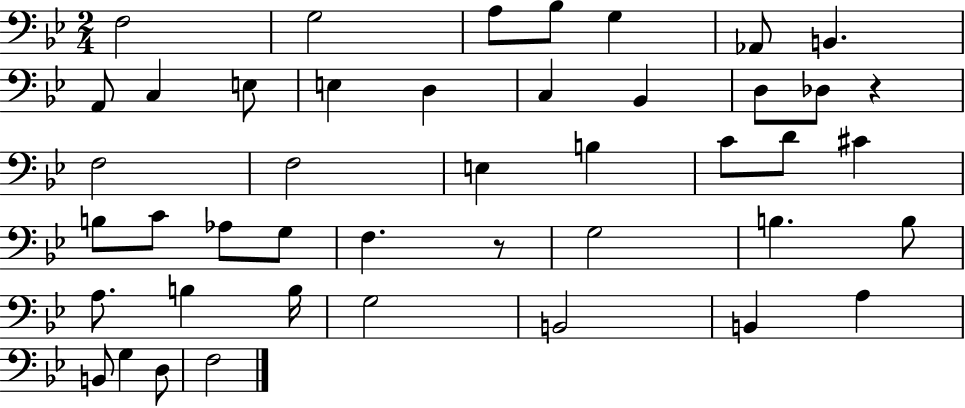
{
  \clef bass
  \numericTimeSignature
  \time 2/4
  \key bes \major
  f2 | g2 | a8 bes8 g4 | aes,8 b,4. | \break a,8 c4 e8 | e4 d4 | c4 bes,4 | d8 des8 r4 | \break f2 | f2 | e4 b4 | c'8 d'8 cis'4 | \break b8 c'8 aes8 g8 | f4. r8 | g2 | b4. b8 | \break a8. b4 b16 | g2 | b,2 | b,4 a4 | \break b,8 g4 d8 | f2 | \bar "|."
}